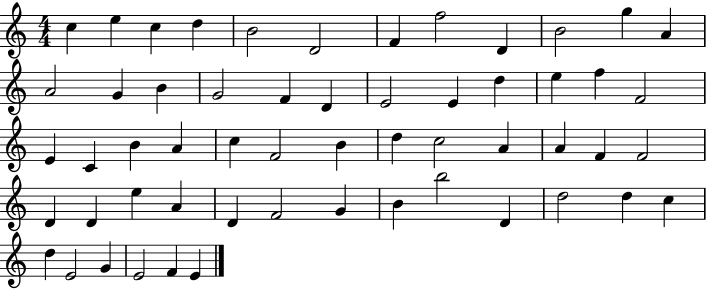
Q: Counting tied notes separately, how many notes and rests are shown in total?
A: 56